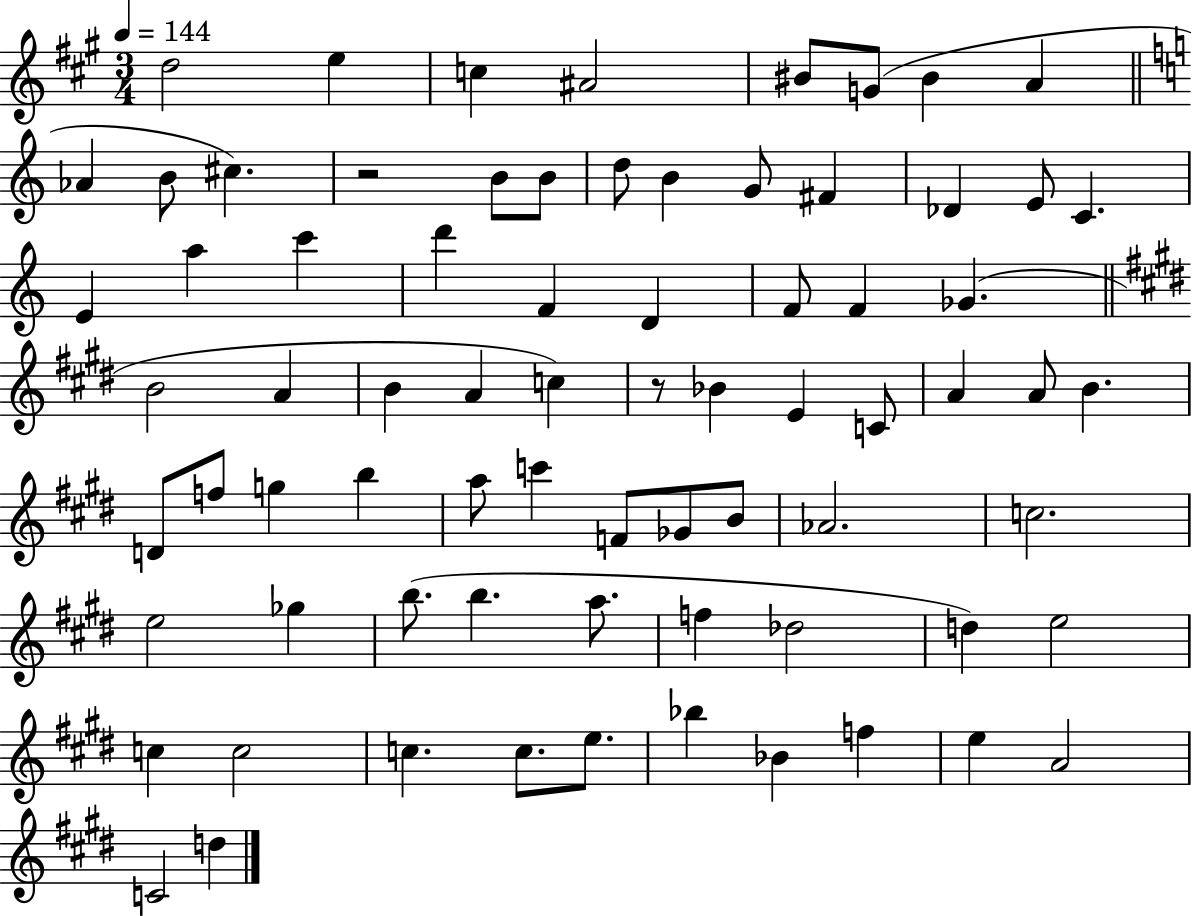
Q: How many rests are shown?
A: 2